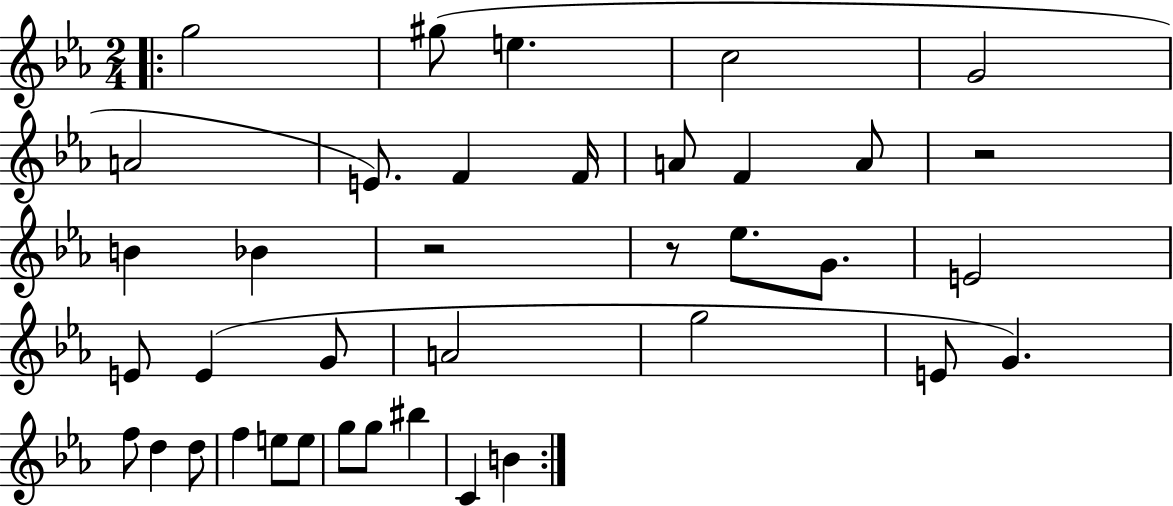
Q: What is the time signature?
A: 2/4